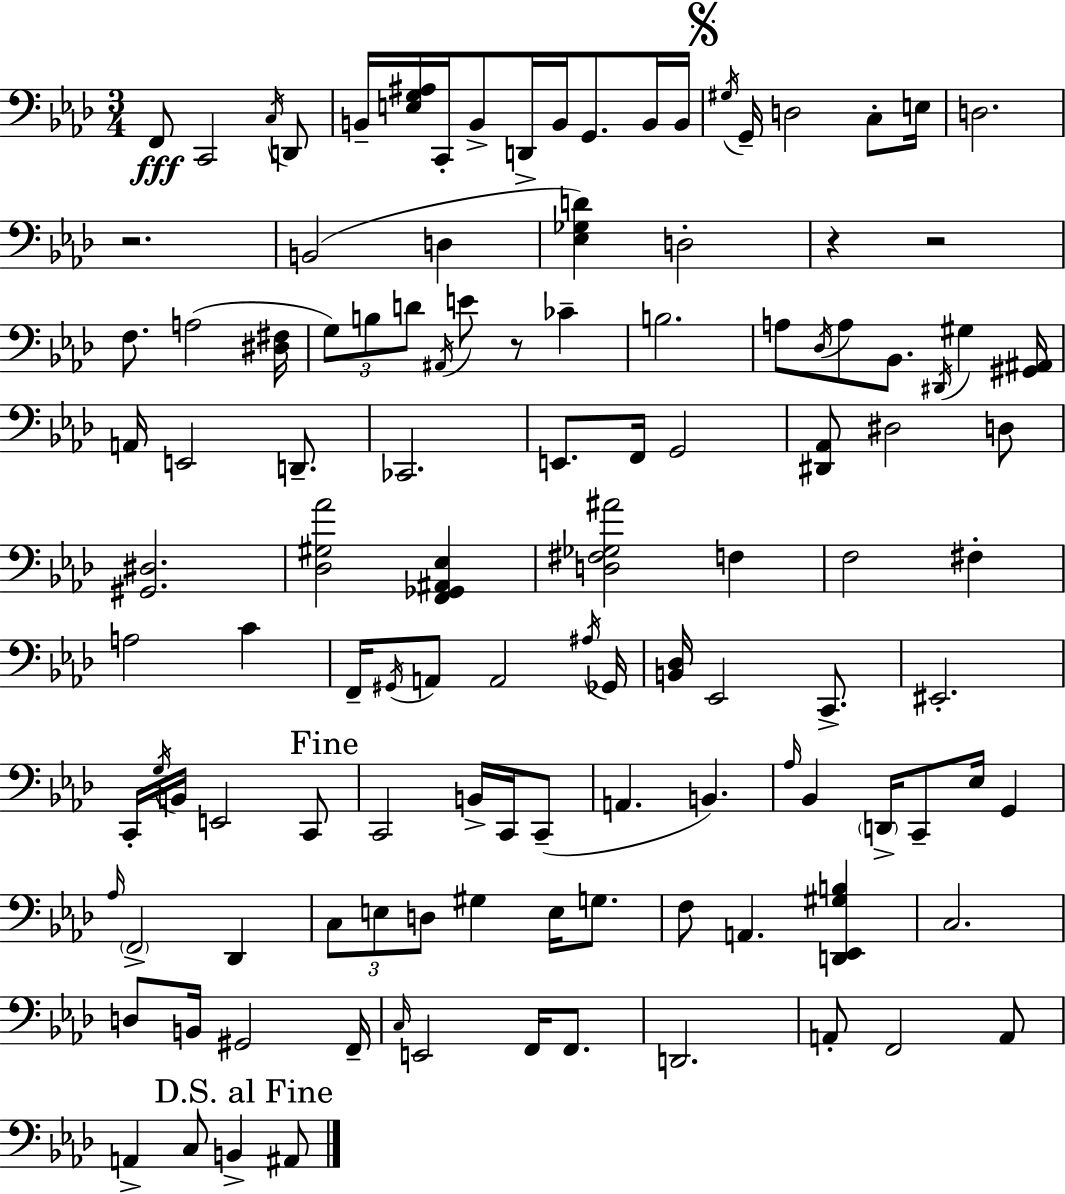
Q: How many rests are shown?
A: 4